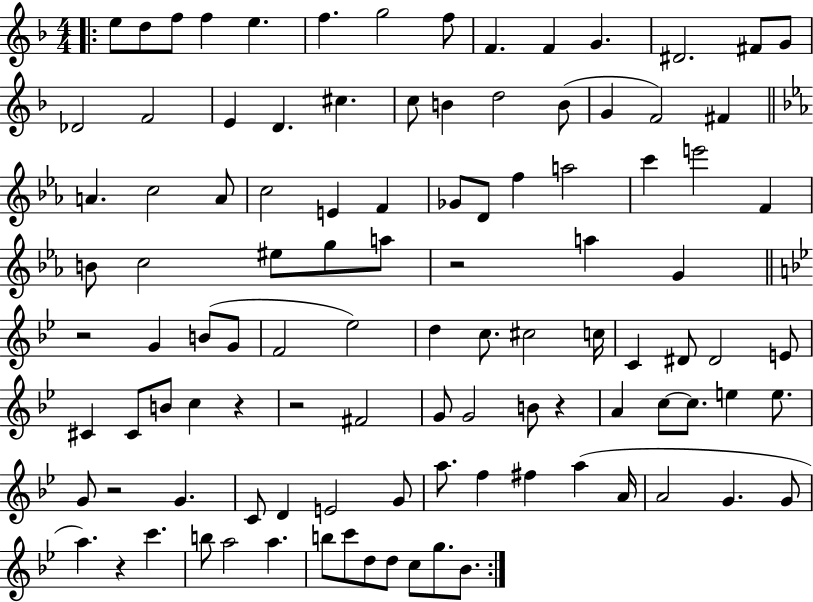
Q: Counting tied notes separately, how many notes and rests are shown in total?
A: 105